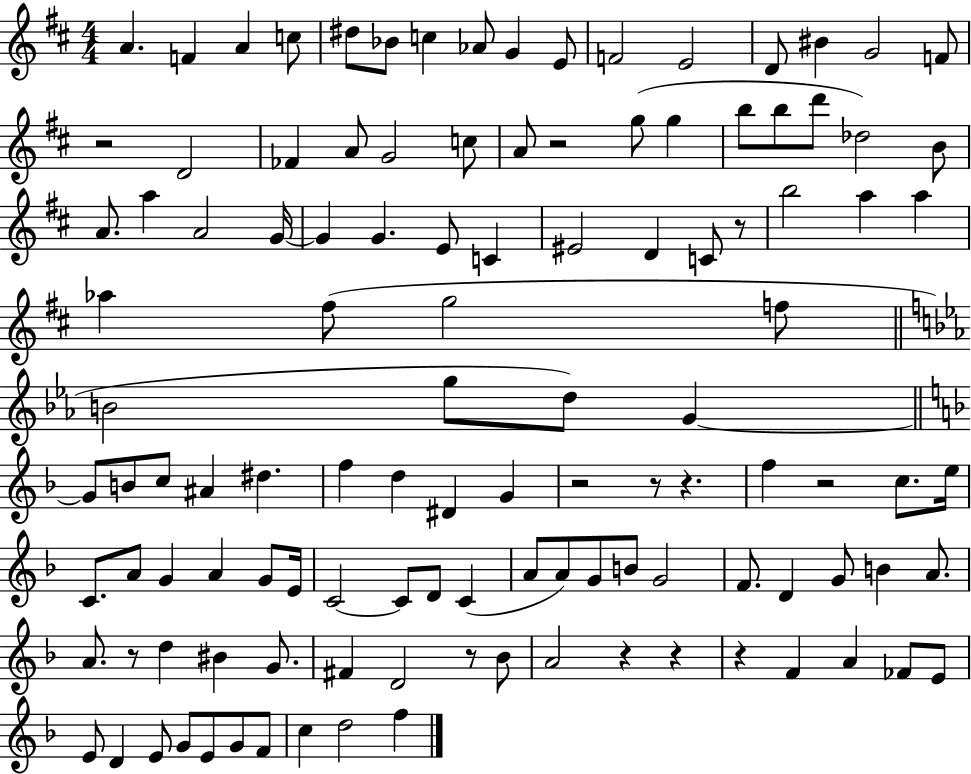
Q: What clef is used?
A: treble